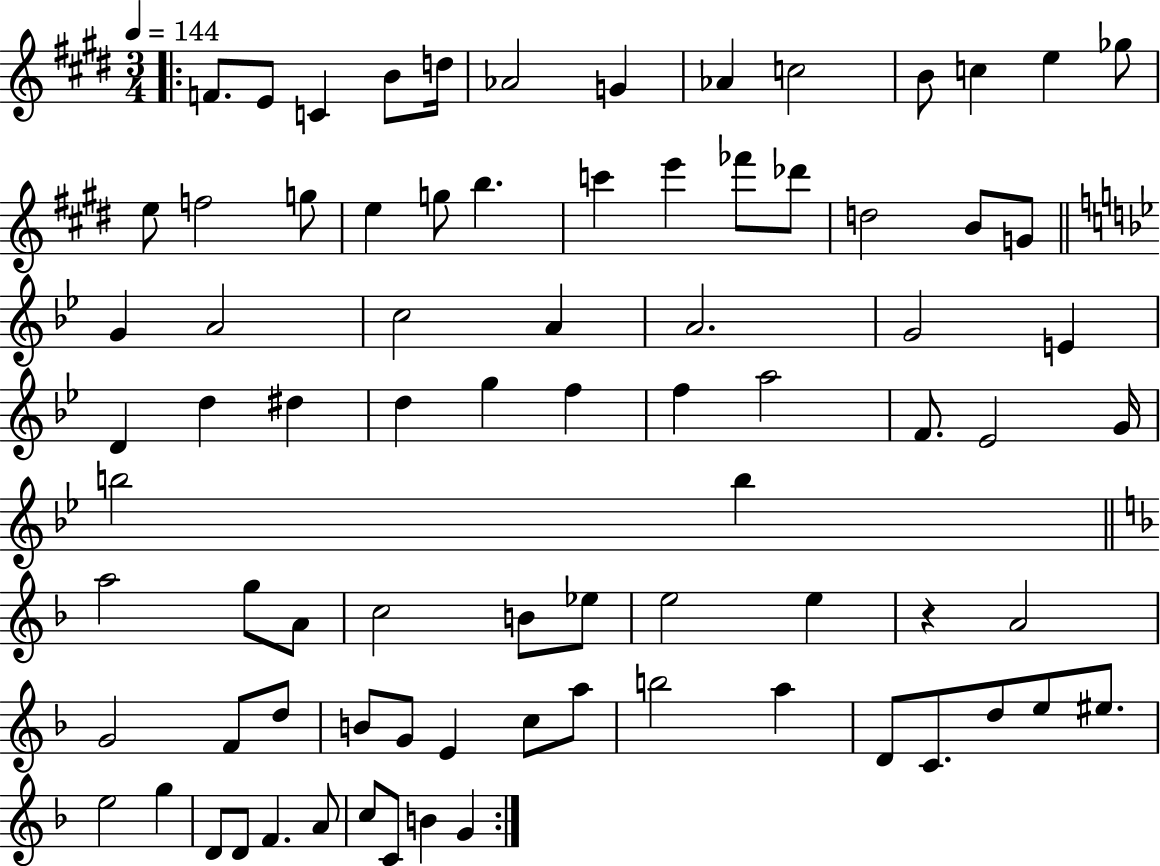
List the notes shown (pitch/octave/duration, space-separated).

F4/e. E4/e C4/q B4/e D5/s Ab4/h G4/q Ab4/q C5/h B4/e C5/q E5/q Gb5/e E5/e F5/h G5/e E5/q G5/e B5/q. C6/q E6/q Fb6/e Db6/e D5/h B4/e G4/e G4/q A4/h C5/h A4/q A4/h. G4/h E4/q D4/q D5/q D#5/q D5/q G5/q F5/q F5/q A5/h F4/e. Eb4/h G4/s B5/h B5/q A5/h G5/e A4/e C5/h B4/e Eb5/e E5/h E5/q R/q A4/h G4/h F4/e D5/e B4/e G4/e E4/q C5/e A5/e B5/h A5/q D4/e C4/e. D5/e E5/e E#5/e. E5/h G5/q D4/e D4/e F4/q. A4/e C5/e C4/e B4/q G4/q